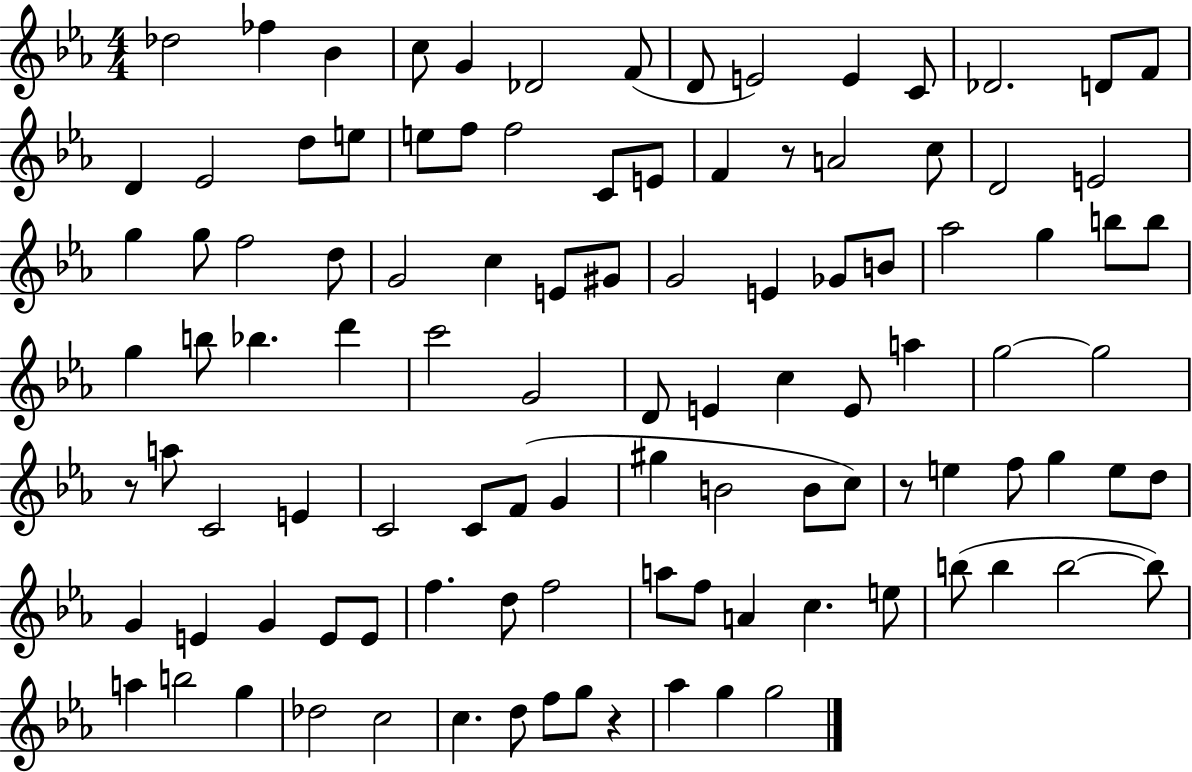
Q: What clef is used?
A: treble